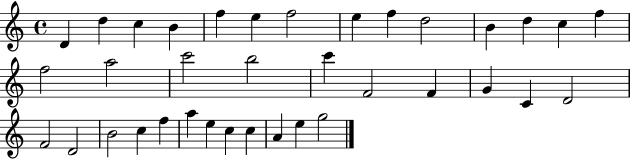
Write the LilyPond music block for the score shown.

{
  \clef treble
  \time 4/4
  \defaultTimeSignature
  \key c \major
  d'4 d''4 c''4 b'4 | f''4 e''4 f''2 | e''4 f''4 d''2 | b'4 d''4 c''4 f''4 | \break f''2 a''2 | c'''2 b''2 | c'''4 f'2 f'4 | g'4 c'4 d'2 | \break f'2 d'2 | b'2 c''4 f''4 | a''4 e''4 c''4 c''4 | a'4 e''4 g''2 | \break \bar "|."
}